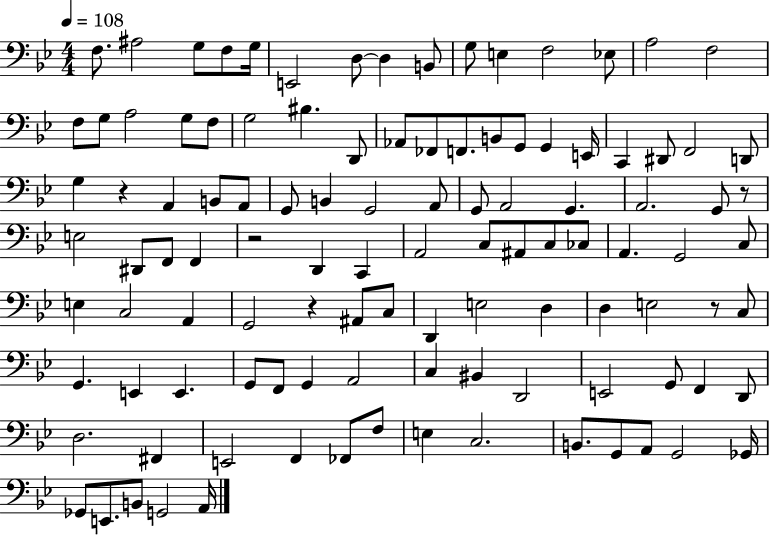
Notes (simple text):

F3/e. A#3/h G3/e F3/e G3/s E2/h D3/e D3/q B2/e G3/e E3/q F3/h Eb3/e A3/h F3/h F3/e G3/e A3/h G3/e F3/e G3/h B#3/q. D2/e Ab2/e Fb2/e F2/e. B2/e G2/e G2/q E2/s C2/q D#2/e F2/h D2/e G3/q R/q A2/q B2/e A2/e G2/e B2/q G2/h A2/e G2/e A2/h G2/q. A2/h. G2/e R/e E3/h D#2/e F2/e F2/q R/h D2/q C2/q A2/h C3/e A#2/e C3/e Cb3/e A2/q. G2/h C3/e E3/q C3/h A2/q G2/h R/q A#2/e C3/e D2/q E3/h D3/q D3/q E3/h R/e C3/e G2/q. E2/q E2/q. G2/e F2/e G2/q A2/h C3/q B#2/q D2/h E2/h G2/e F2/q D2/e D3/h. F#2/q E2/h F2/q Fb2/e F3/e E3/q C3/h. B2/e. G2/e A2/e G2/h Gb2/s Gb2/e E2/e. B2/e G2/h A2/s